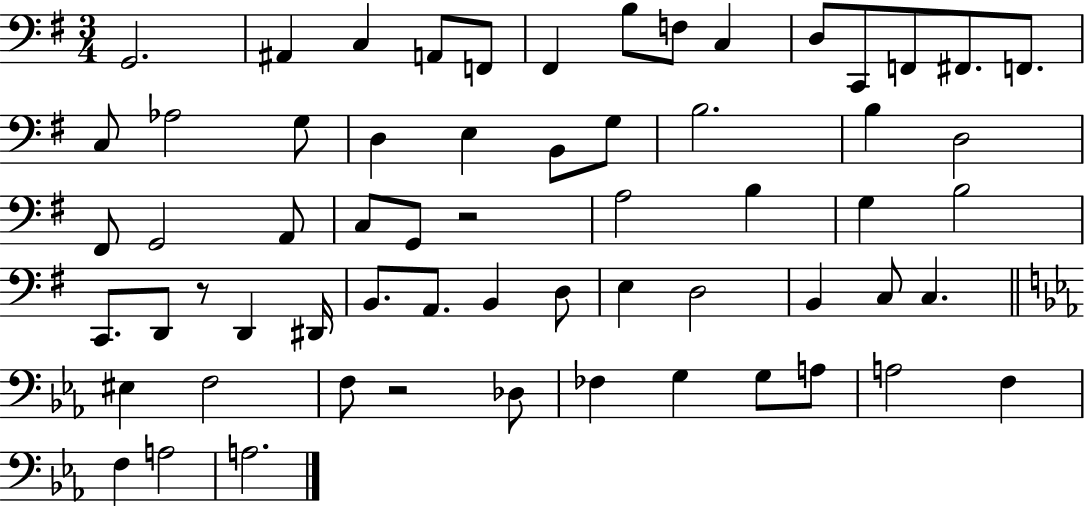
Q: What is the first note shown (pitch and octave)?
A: G2